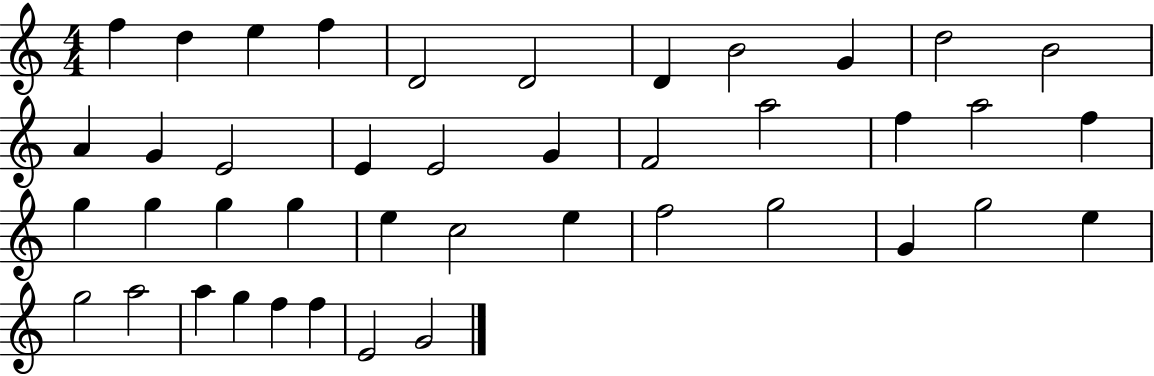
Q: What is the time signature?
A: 4/4